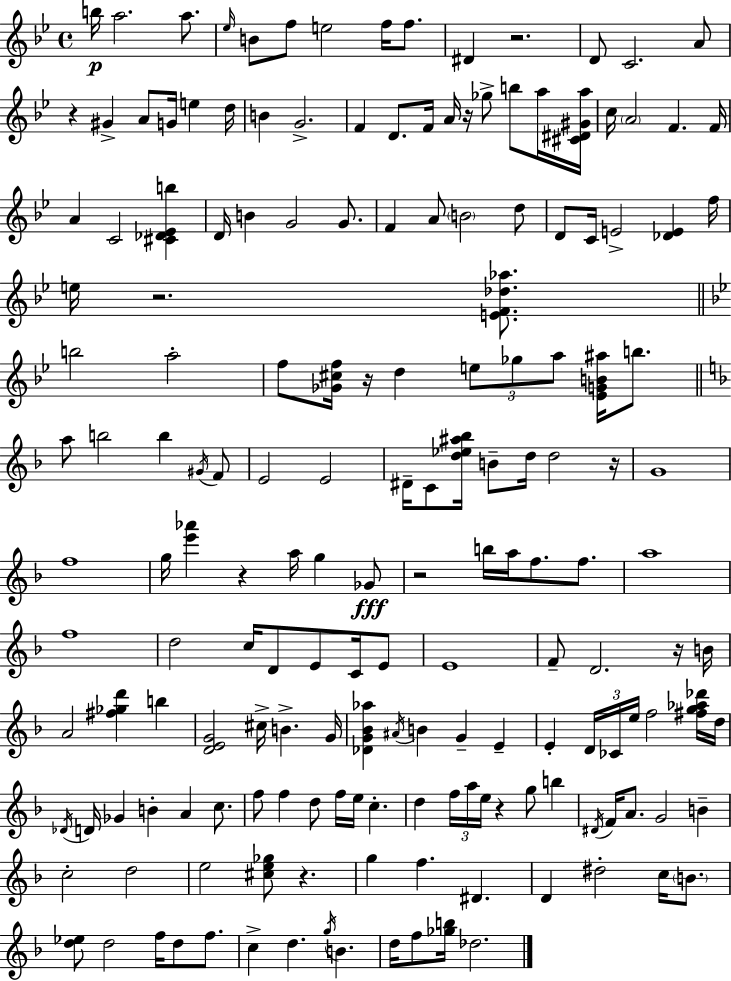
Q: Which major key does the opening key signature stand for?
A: Bb major